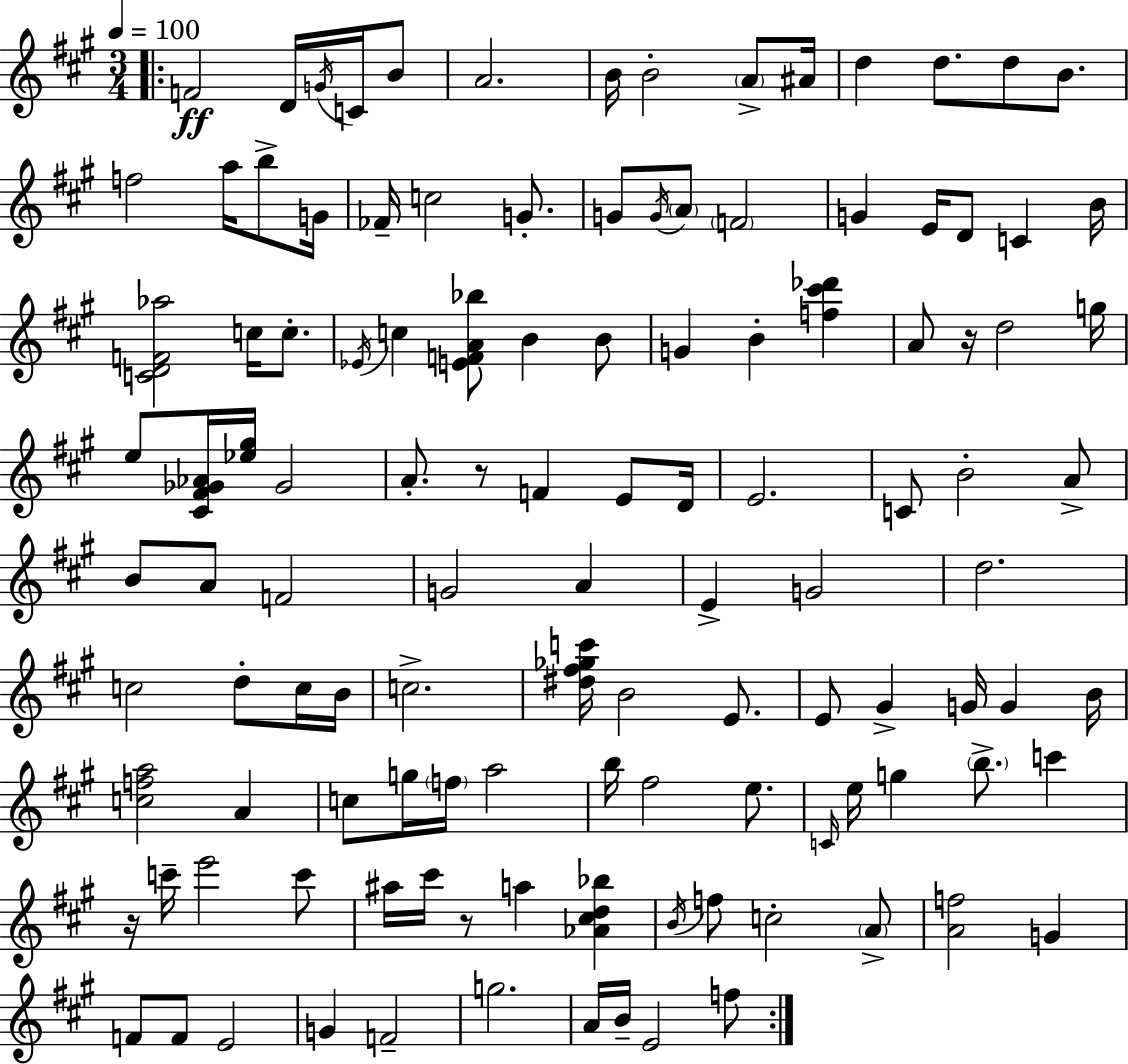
X:1
T:
M:3/4
L:1/8
Q:1/4=100
K:A
|: !ff!=F4 D/2 {/=G/2} =C/2 B | A6 | B/2 .B4 !accent!A ^A/2 | d2 d3/2 d B3/2 |
=f4 a/2 !accent!b =G/2 | !tenuto!_F/2 =c4 .=G3/2 | =G {/=G/2} A =F4 | =G2 E/2 D =C2 B/2 |
[=CD=F_a]4 =c/2 .=c3/2 | {/_E/2} =c2 [=E=FA_b] =B2 =B | =G2 .B2 [=fc'_d']2 | A z/2 d4 =g/2 |
e [CF_G_A]/2 [_e^g]/2 _G4 | .A3/2 z =F2 E D/2 | E6 | =C .B4 !accent!A |
B A =F4 | =G4 A2 | !accent!E2 =G4 | d6 |
=c4 .d =c/2 B/2 | !accent!=c6 | [^df_g=c']/2 B4 E3/2 | E !accent!G2 =G/2 =G2 B/2 |
[=c=fa]4 A2 | =c =g/2 =f/2 a4 | b/2 f4 e3/2 | {=C/2} e/2 =g2 !accent!b3/2 =c'2 |
z/2 !tenuto!=c'/2 e'4 =c' | ^a/2 c'/2 z =a2 [_Acd_b]2 | {/B/2} =f .=c4 !accent!A | [A=f]4 =G2 |
=F =F E4 | =G2 !tenuto!=F4 | =g6 | A/2 !tenuto!B/2 E4 =f :|